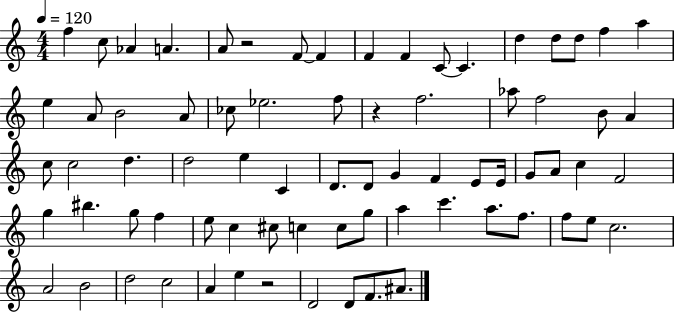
F5/q C5/e Ab4/q A4/q. A4/e R/h F4/e F4/q F4/q F4/q C4/e C4/q. D5/q D5/e D5/e F5/q A5/q E5/q A4/e B4/h A4/e Cb5/e Eb5/h. F5/e R/q F5/h. Ab5/e F5/h B4/e A4/q C5/e C5/h D5/q. D5/h E5/q C4/q D4/e. D4/e G4/q F4/q E4/e E4/s G4/e A4/e C5/q F4/h G5/q B#5/q. G5/e F5/q E5/e C5/q C#5/e C5/q C5/e G5/e A5/q C6/q. A5/e. F5/e. F5/e E5/e C5/h. A4/h B4/h D5/h C5/h A4/q E5/q R/h D4/h D4/e F4/e. A#4/e.